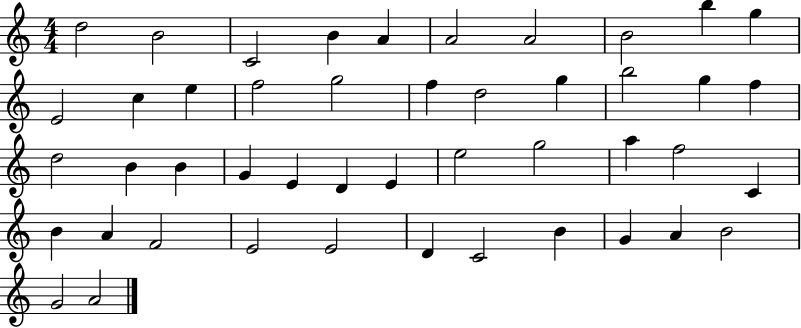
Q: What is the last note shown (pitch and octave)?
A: A4